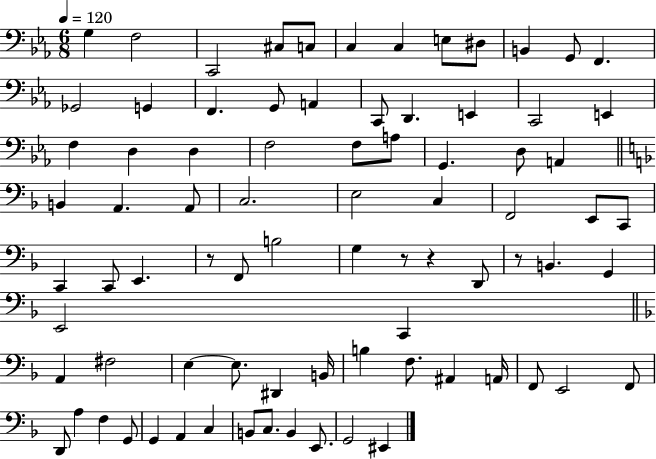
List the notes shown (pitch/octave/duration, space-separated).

G3/q F3/h C2/h C#3/e C3/e C3/q C3/q E3/e D#3/e B2/q G2/e F2/q. Gb2/h G2/q F2/q. G2/e A2/q C2/e D2/q. E2/q C2/h E2/q F3/q D3/q D3/q F3/h F3/e A3/e G2/q. D3/e A2/q B2/q A2/q. A2/e C3/h. E3/h C3/q F2/h E2/e C2/e C2/q C2/e E2/q. R/e F2/e B3/h G3/q R/e R/q D2/e R/e B2/q. G2/q E2/h C2/q A2/q F#3/h E3/q E3/e. D#2/q B2/s B3/q F3/e. A#2/q A2/s F2/e E2/h F2/e D2/e A3/q F3/q G2/e G2/q A2/q C3/q B2/e C3/e. B2/q E2/e. G2/h E#2/q